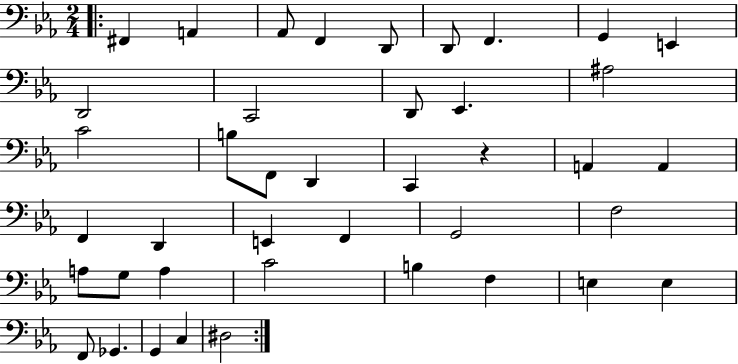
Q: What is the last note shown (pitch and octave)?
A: D#3